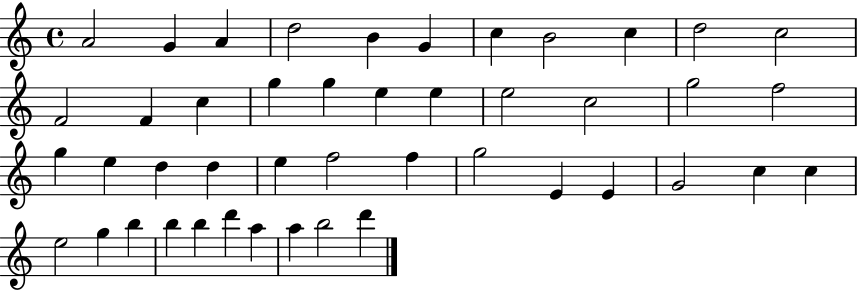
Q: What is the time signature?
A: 4/4